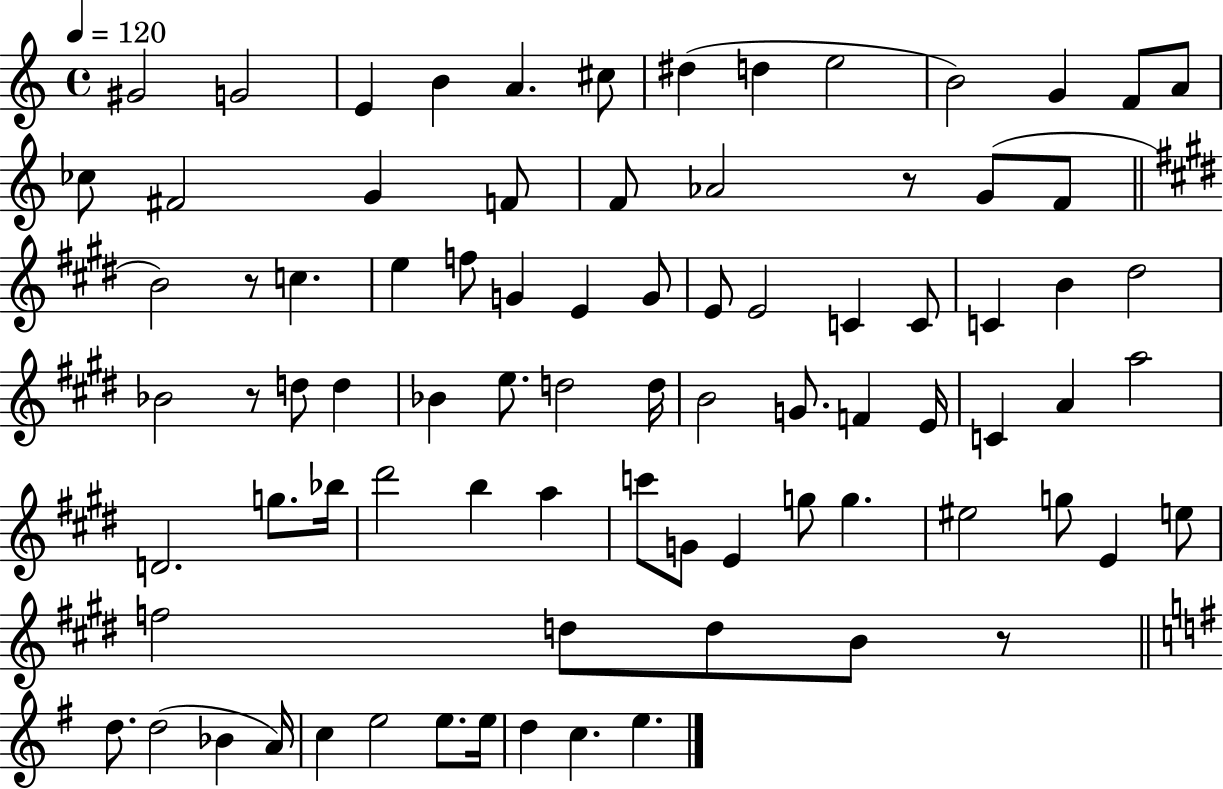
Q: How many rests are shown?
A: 4